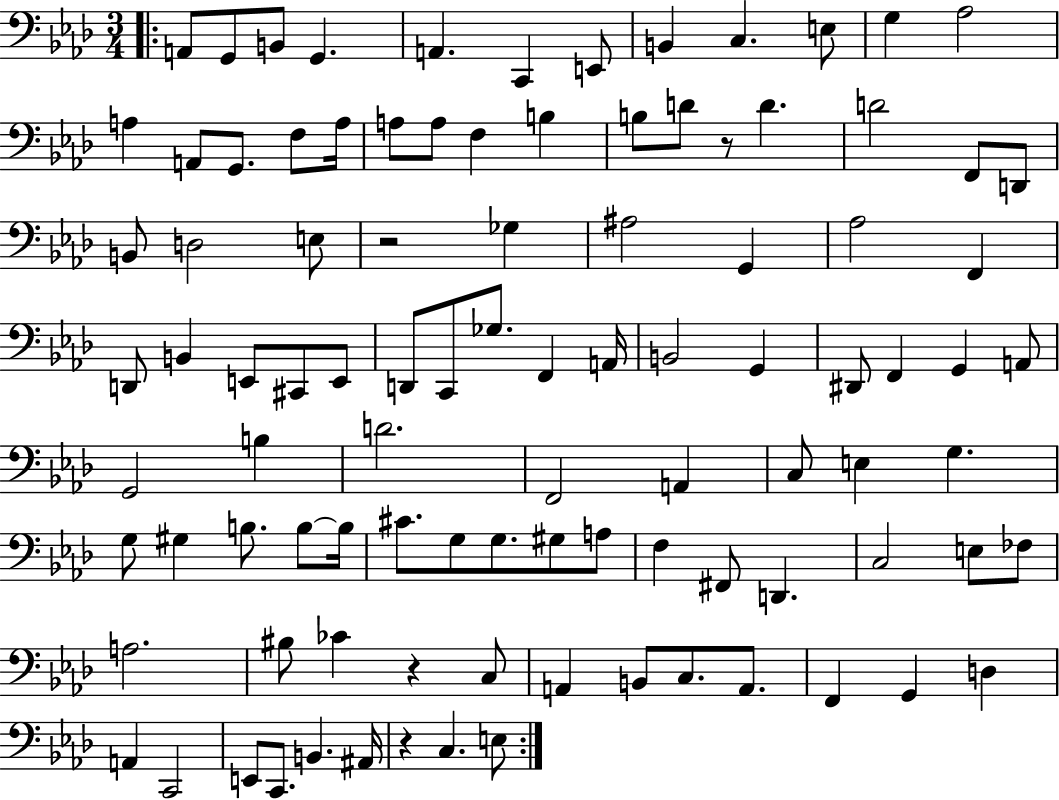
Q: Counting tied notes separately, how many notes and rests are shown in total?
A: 98